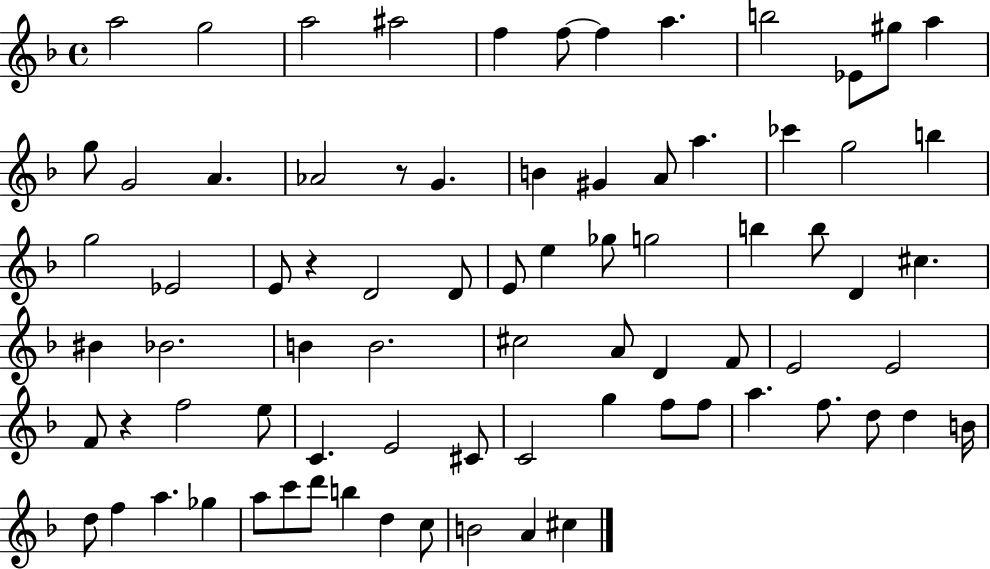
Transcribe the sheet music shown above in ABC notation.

X:1
T:
M:C
L:1/8
K:F
a4 g4 | a4 ^a4 | f2 f- f2 a3 | =b4 _E ^g a2 |
g G4 A3 | _A4 z G3 | =B2 ^G2 A a3 | _c'2 g4 =b2 |
g4 _E4 | E z2 D4 D | E e2 _g =g4 | =b2 =b D2 ^c3 |
^B2 _B6 | =B2 =B6 | ^c4 A D2 F | E4 E4 |
F z2 f4 e | C3 E4 ^C | C4 g2 f f | a3 f3/2 d d2 =B/2 |
d f2 a3 _g2 | a c' d' =b2 d2 c | =B4 A2 ^c2 |]